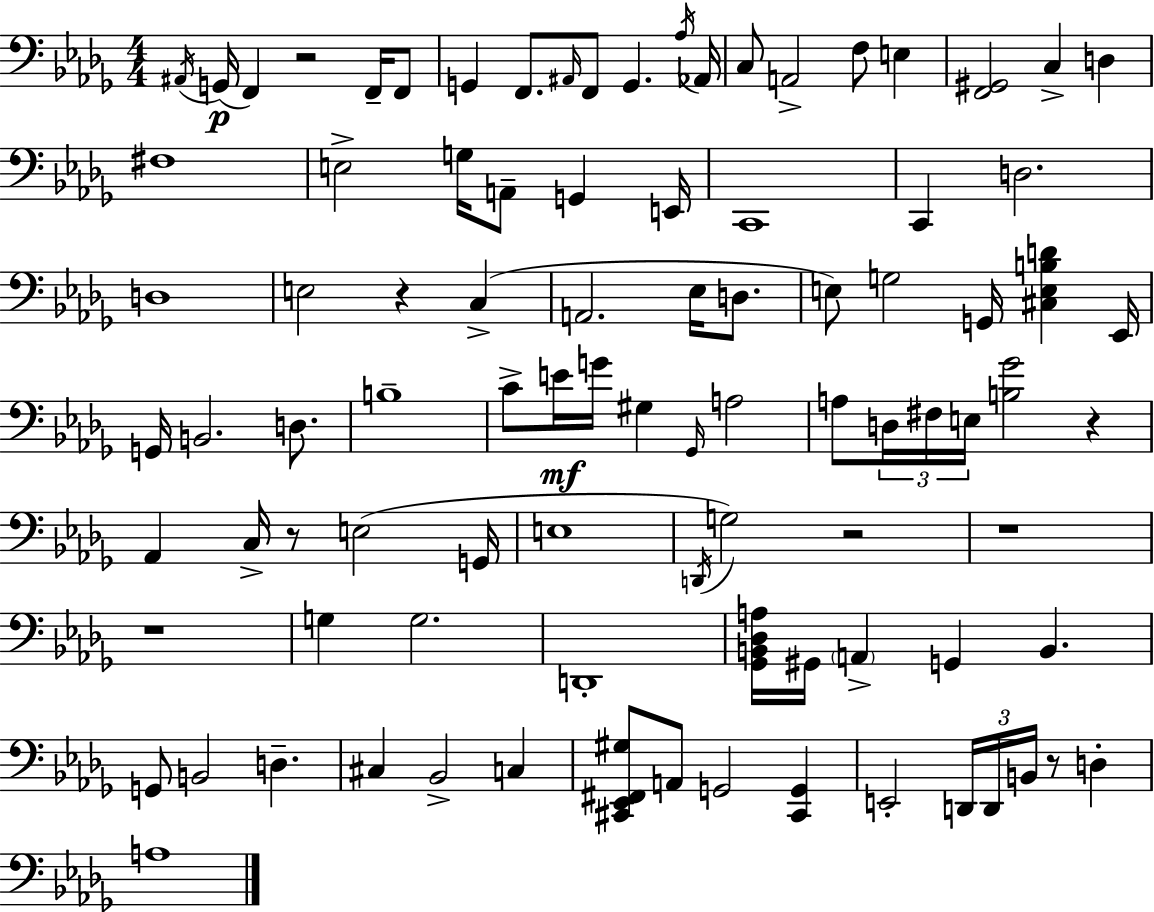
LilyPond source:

{
  \clef bass
  \numericTimeSignature
  \time 4/4
  \key bes \minor
  \acciaccatura { ais,16 }(\p g,16 f,4) r2 f,16-- f,8 | g,4 f,8. \grace { ais,16 } f,8 g,4. \acciaccatura { aes16 } aes,16 | c8 a,2-> f8 e4 | <f, gis,>2 c4-> d4 | \break fis1 | e2-> g16 a,8-- g,4 e,16 | c,1 | c,4 d2. | \break d1 | e2 r4 c4->( | a,2. ees16 d8. | e8) g2 g,16 <cis e b d'>4 ees,16 | \break g,16 b,2. d8. | b1-- | c'8-> e'16\mf g'16 gis4 \grace { ges,16 } a2 | a8 \tuplet 3/2 { d16 fis16 e16 } <b ges'>2 r4 | \break aes,4 c16-> r8 e2( g,16 | e1 | \acciaccatura { d,16 } g2) r2 | r1 | \break r1 | g4 g2. | d,1-. | <ges, b, des a>16 gis,16 \parenthesize a,4-> g,4 b,4. | \break g,8 b,2 d4.-- | cis4 bes,2-> c4 | <cis, ees, fis, gis>8 a,8 g,2 <cis, g,>4 | e,2-. \tuplet 3/2 { d,16 d,16 b,16 } r8 d4-. | \break a1 | \bar "|."
}